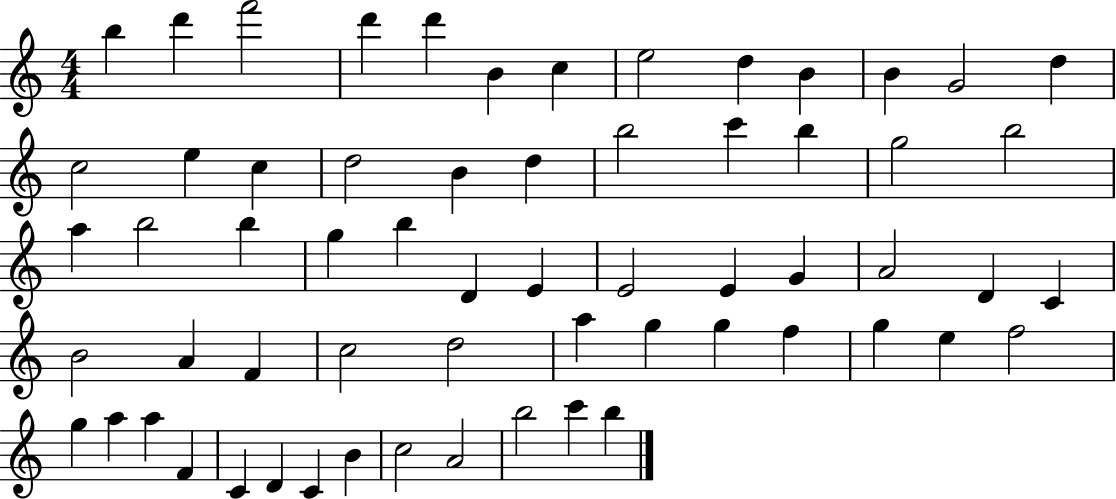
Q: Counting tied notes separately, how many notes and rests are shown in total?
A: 62